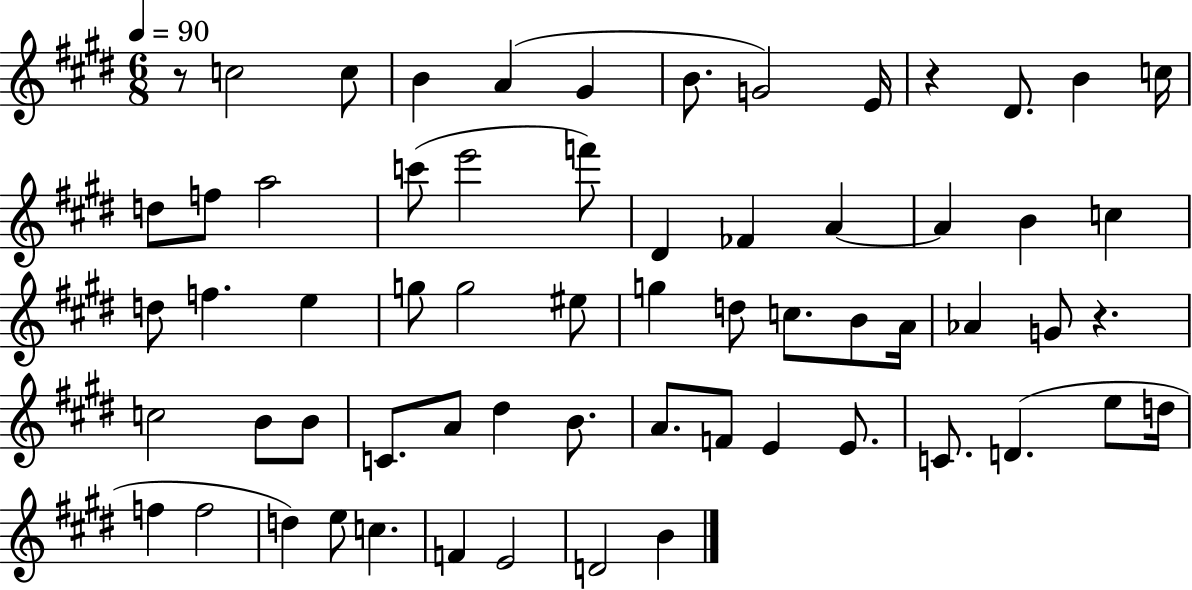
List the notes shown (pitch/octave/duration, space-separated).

R/e C5/h C5/e B4/q A4/q G#4/q B4/e. G4/h E4/s R/q D#4/e. B4/q C5/s D5/e F5/e A5/h C6/e E6/h F6/e D#4/q Fb4/q A4/q A4/q B4/q C5/q D5/e F5/q. E5/q G5/e G5/h E#5/e G5/q D5/e C5/e. B4/e A4/s Ab4/q G4/e R/q. C5/h B4/e B4/e C4/e. A4/e D#5/q B4/e. A4/e. F4/e E4/q E4/e. C4/e. D4/q. E5/e D5/s F5/q F5/h D5/q E5/e C5/q. F4/q E4/h D4/h B4/q